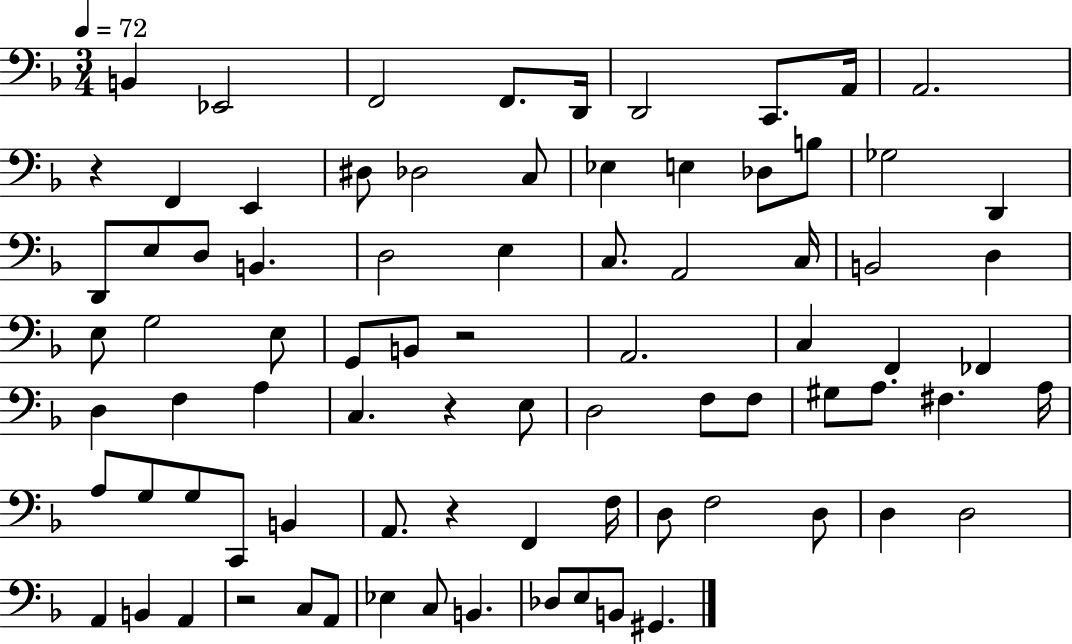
B2/q Eb2/h F2/h F2/e. D2/s D2/h C2/e. A2/s A2/h. R/q F2/q E2/q D#3/e Db3/h C3/e Eb3/q E3/q Db3/e B3/e Gb3/h D2/q D2/e E3/e D3/e B2/q. D3/h E3/q C3/e. A2/h C3/s B2/h D3/q E3/e G3/h E3/e G2/e B2/e R/h A2/h. C3/q F2/q Fb2/q D3/q F3/q A3/q C3/q. R/q E3/e D3/h F3/e F3/e G#3/e A3/e. F#3/q. A3/s A3/e G3/e G3/e C2/e B2/q A2/e. R/q F2/q F3/s D3/e F3/h D3/e D3/q D3/h A2/q B2/q A2/q R/h C3/e A2/e Eb3/q C3/e B2/q. Db3/e E3/e B2/e G#2/q.